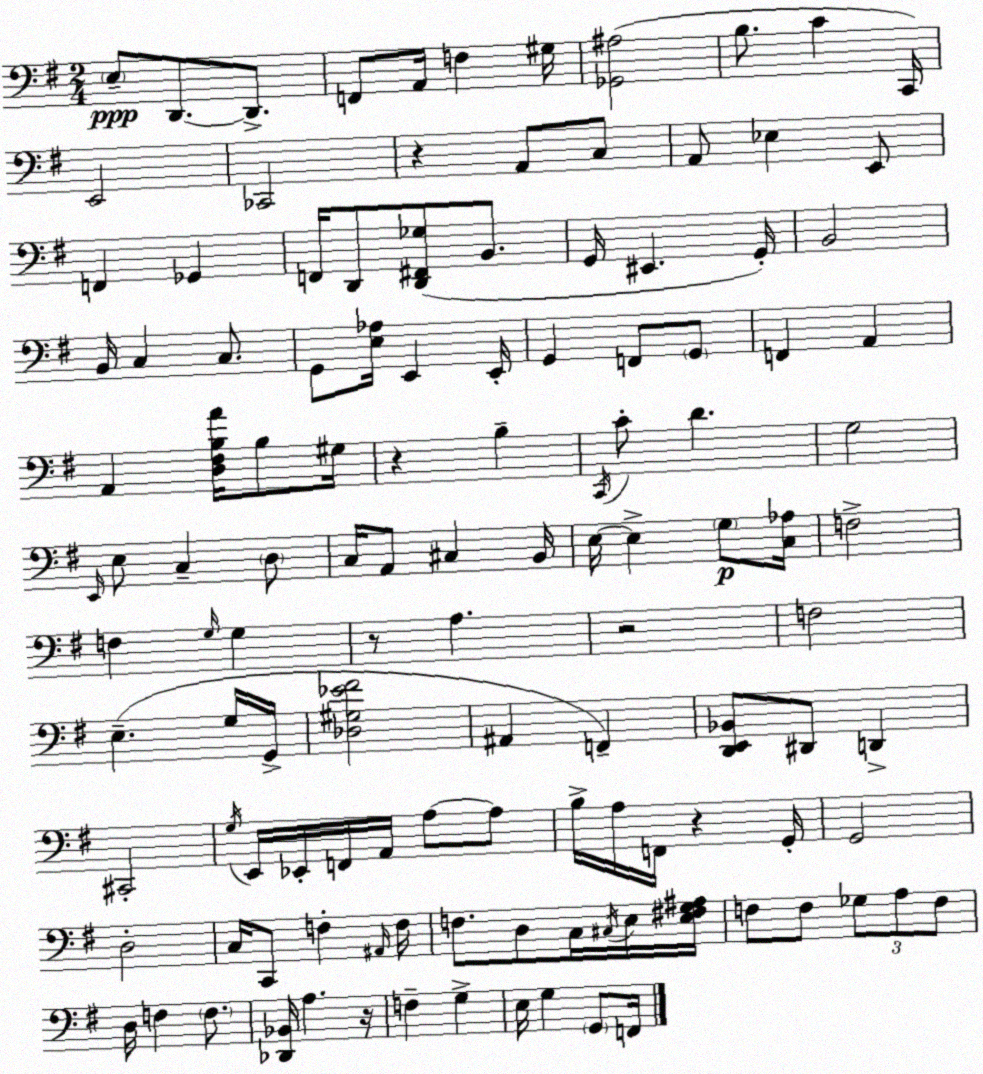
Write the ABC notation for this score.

X:1
T:
M:2/4
L:1/8
K:Em clef=bass
!ppp!!tenuto!E, D,,3/2- !accent!D,,3/2 | =F,, A,,/2 =F,2 ^G,/2 | ([_G,,^A,]4 | B,3/2 C2 C,,/2) |
E,,4 | _C,,4 | z2 A,, C, | A,, _E,2 =E,, |
=F,,2 _G,,2 | =F,,/2 D,, ([D,,^F,,_G,] B,,3/2 | G,,/2 ^E,,3 .G,,/2) | B,,4 |
B,,/2 C,2 C,3/2 | G,, [E,_A,]/2 E,,2 .E,,/2 | G,,2 =F,, G,, | =F,,2 A,,2 |
A,,2 [D,F,B,A]/2 B, ^G,/2 | z2 !tenuto!B,2 | {/C,,/2} .C D3 | G,4 |
{E,,/2} E, !tenuto!C,2 D, | C,/2 A,, ^C,2 B,,/2 | E,/2- !accent!E,2 !p!G, [C,_A,]/2 | !accent!=F,4 |
=F,2 {G,/2} G,2 | z A,3 | z4 | =F,4 |
(!tenuto!E,3 G,/2 !accent!G,,/2 | [_D,^G,_EF]4 | ^A,,2 !tenuto!=F,,2) | [D,,E,,_B,,] ^D,, !accent!=D,,2 |
.^C,,4 | {/G,/2} E,,/2 ._E,,/2 =F,,/2 A,,/2 A,- A, | !accent!B,/2 A,/2 =F,,/2 z2 .G,,/2 | G,,4 |
.D,4 | C,/2 C,, .=F,2 {^A,,/2} =F,/2 | =F,3/2 D, C,/2 {/^C,/2} E,/2 [E,^F,G,^A,]/2 | =F, =F, (3_G, A, =F, |
D,/2 =F,2 =F,3/2 | [_D,,_B,,]/2 A,3 z/2 | !tenuto!=F,2 !accent!G,2 | E,/2 G,2 G,, =F,,/2 |]